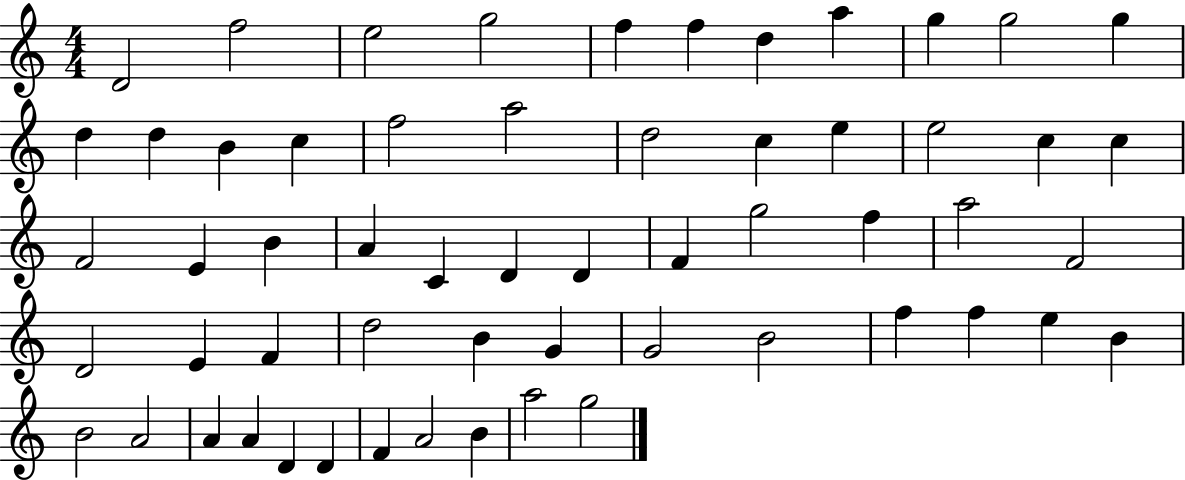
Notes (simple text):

D4/h F5/h E5/h G5/h F5/q F5/q D5/q A5/q G5/q G5/h G5/q D5/q D5/q B4/q C5/q F5/h A5/h D5/h C5/q E5/q E5/h C5/q C5/q F4/h E4/q B4/q A4/q C4/q D4/q D4/q F4/q G5/h F5/q A5/h F4/h D4/h E4/q F4/q D5/h B4/q G4/q G4/h B4/h F5/q F5/q E5/q B4/q B4/h A4/h A4/q A4/q D4/q D4/q F4/q A4/h B4/q A5/h G5/h